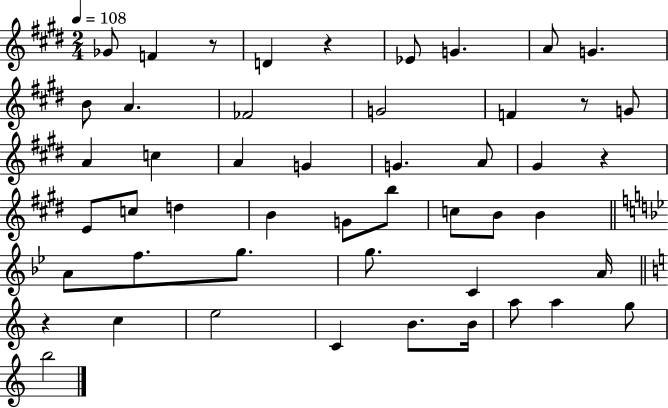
Gb4/e F4/q R/e D4/q R/q Eb4/e G4/q. A4/e G4/q. B4/e A4/q. Fb4/h G4/h F4/q R/e G4/e A4/q C5/q A4/q G4/q G4/q. A4/e G#4/q R/q E4/e C5/e D5/q B4/q G4/e B5/e C5/e B4/e B4/q A4/e F5/e. G5/e. G5/e. C4/q A4/s R/q C5/q E5/h C4/q B4/e. B4/s A5/e A5/q G5/e B5/h